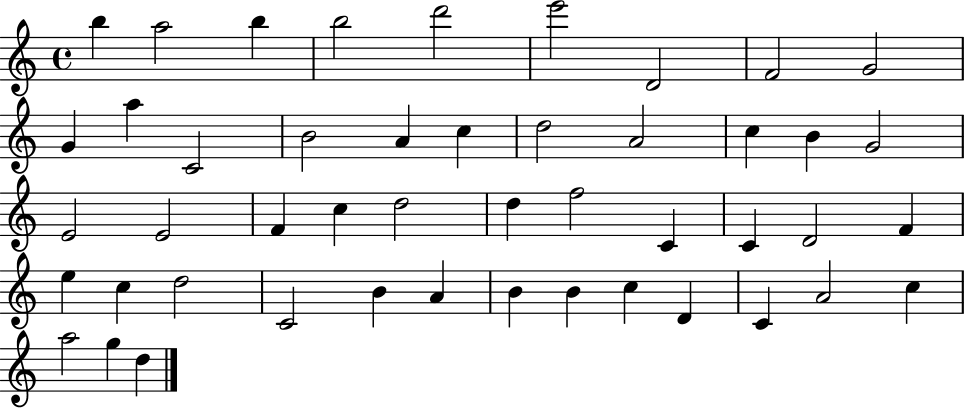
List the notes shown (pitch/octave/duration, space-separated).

B5/q A5/h B5/q B5/h D6/h E6/h D4/h F4/h G4/h G4/q A5/q C4/h B4/h A4/q C5/q D5/h A4/h C5/q B4/q G4/h E4/h E4/h F4/q C5/q D5/h D5/q F5/h C4/q C4/q D4/h F4/q E5/q C5/q D5/h C4/h B4/q A4/q B4/q B4/q C5/q D4/q C4/q A4/h C5/q A5/h G5/q D5/q